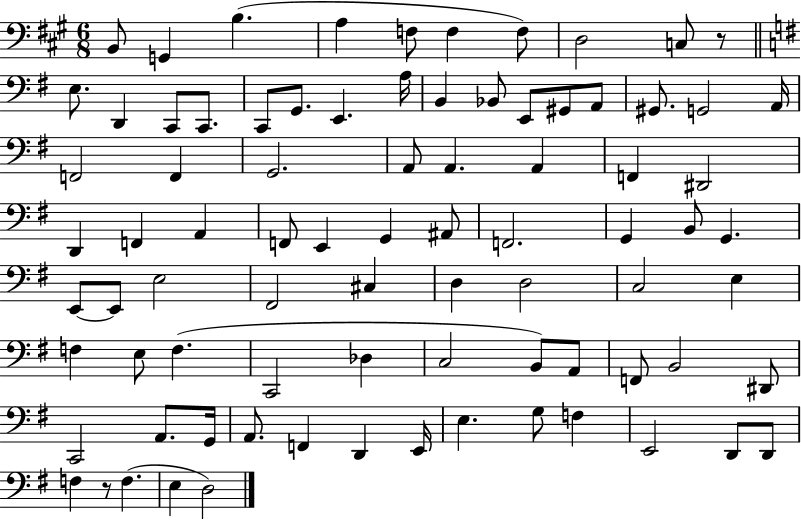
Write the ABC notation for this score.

X:1
T:
M:6/8
L:1/8
K:A clef=bass
B,, =G,,2 (B,3 | A,2 =F, =F,2 =F,) | D,4 =C, z ||
K:G clef=bass
E,3/2 D,,2 C,, C,,3/2 | C,, G,,3/2 E,,3 A,/2 | B,,2 _B,, E,, ^G,, A,, | ^G,,3/2 =G,,4 A,,/2 |
=F,,4 =F,,2 | G,,6 | A,, A,,3 A,,2 | =F,,2 ^D,,4 |
D,,2 =F,,2 A,,2 | =F,, E,,2 G,,2 ^A,, | =F,,6 | G,,2 B,, G,,3 |
E,,- E,, E,4 | F,,4 ^C,2 | D,2 D,4 | C,4 E,2 |
=F,2 E, (=F,3 | C,,4 _D,2 | C,4 B,,) A,, | =F,, B,,4 ^D,, |
C,,4 A,,3/2 G,,/2 | A,,3/2 =F,,2 D,,2 E,,/2 | E,3 G, =F,2 | E,,4 D,, D,, |
=F,2 z (=F,3 | E,2 D,4) |]